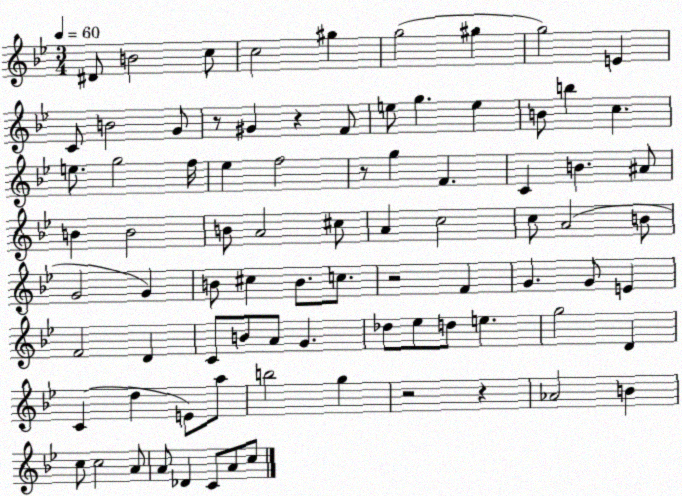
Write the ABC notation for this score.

X:1
T:
M:3/4
L:1/8
Q:1/4=60
K:Bb
^D =B4 c | c4 ^g2 | (g4 ^g2 | g4) =E2 |
C =B4 G | z ^G2 z2 F | =e g3 =e2 | =B =b2 c3 |
=e3/2 g4 f/2 | e2 f4 | z g2 F3 | C2 =B3 ^A |
=B2 =B4 | =B A4 ^c | A2 c4 | c (A4 =B |
G4 G2) | =B ^c2 =B3/2 =c3/2 | z4 F2 | G3 G =E2 |
F4 D2 | C =B A G3 | _d e =d =e3 | g4 D2 |
(C2 d2 =E) a | =b4 g2 | z4 z2 | _A4 =B2 |
c c4 A | A _D2 C A c |]